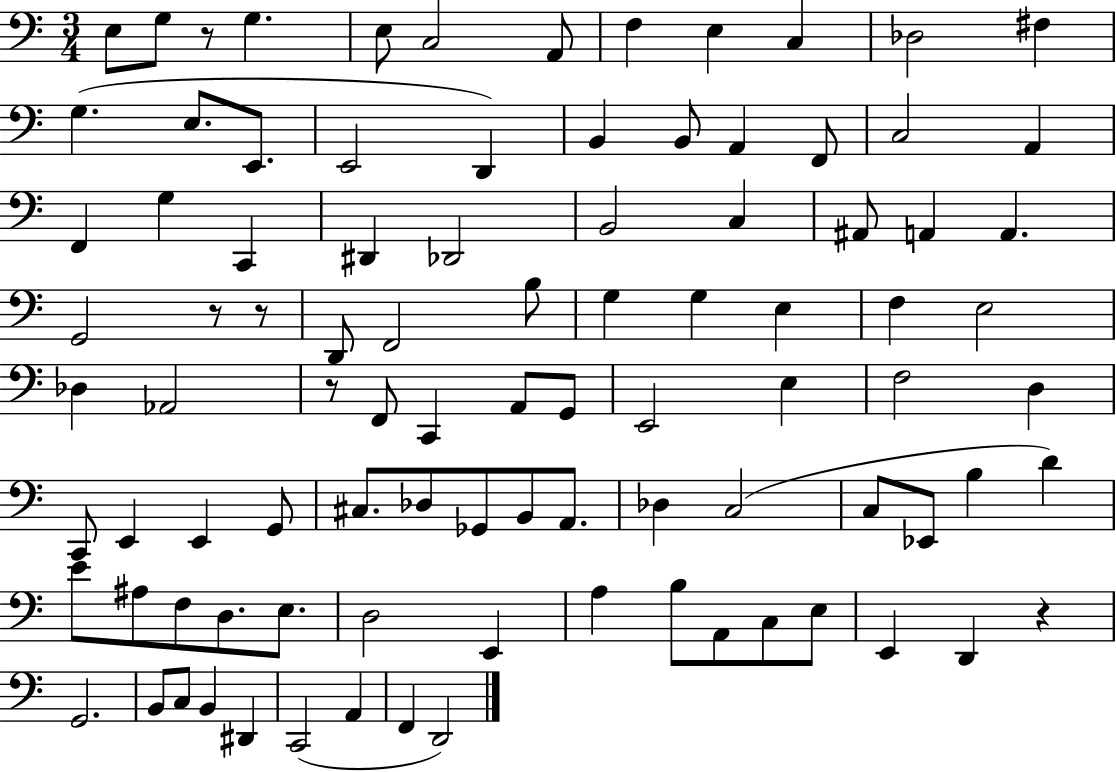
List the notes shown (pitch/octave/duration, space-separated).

E3/e G3/e R/e G3/q. E3/e C3/h A2/e F3/q E3/q C3/q Db3/h F#3/q G3/q. E3/e. E2/e. E2/h D2/q B2/q B2/e A2/q F2/e C3/h A2/q F2/q G3/q C2/q D#2/q Db2/h B2/h C3/q A#2/e A2/q A2/q. G2/h R/e R/e D2/e F2/h B3/e G3/q G3/q E3/q F3/q E3/h Db3/q Ab2/h R/e F2/e C2/q A2/e G2/e E2/h E3/q F3/h D3/q C2/e E2/q E2/q G2/e C#3/e. Db3/e Gb2/e B2/e A2/e. Db3/q C3/h C3/e Eb2/e B3/q D4/q E4/e A#3/e F3/e D3/e. E3/e. D3/h E2/q A3/q B3/e A2/e C3/e E3/e E2/q D2/q R/q G2/h. B2/e C3/e B2/q D#2/q C2/h A2/q F2/q D2/h